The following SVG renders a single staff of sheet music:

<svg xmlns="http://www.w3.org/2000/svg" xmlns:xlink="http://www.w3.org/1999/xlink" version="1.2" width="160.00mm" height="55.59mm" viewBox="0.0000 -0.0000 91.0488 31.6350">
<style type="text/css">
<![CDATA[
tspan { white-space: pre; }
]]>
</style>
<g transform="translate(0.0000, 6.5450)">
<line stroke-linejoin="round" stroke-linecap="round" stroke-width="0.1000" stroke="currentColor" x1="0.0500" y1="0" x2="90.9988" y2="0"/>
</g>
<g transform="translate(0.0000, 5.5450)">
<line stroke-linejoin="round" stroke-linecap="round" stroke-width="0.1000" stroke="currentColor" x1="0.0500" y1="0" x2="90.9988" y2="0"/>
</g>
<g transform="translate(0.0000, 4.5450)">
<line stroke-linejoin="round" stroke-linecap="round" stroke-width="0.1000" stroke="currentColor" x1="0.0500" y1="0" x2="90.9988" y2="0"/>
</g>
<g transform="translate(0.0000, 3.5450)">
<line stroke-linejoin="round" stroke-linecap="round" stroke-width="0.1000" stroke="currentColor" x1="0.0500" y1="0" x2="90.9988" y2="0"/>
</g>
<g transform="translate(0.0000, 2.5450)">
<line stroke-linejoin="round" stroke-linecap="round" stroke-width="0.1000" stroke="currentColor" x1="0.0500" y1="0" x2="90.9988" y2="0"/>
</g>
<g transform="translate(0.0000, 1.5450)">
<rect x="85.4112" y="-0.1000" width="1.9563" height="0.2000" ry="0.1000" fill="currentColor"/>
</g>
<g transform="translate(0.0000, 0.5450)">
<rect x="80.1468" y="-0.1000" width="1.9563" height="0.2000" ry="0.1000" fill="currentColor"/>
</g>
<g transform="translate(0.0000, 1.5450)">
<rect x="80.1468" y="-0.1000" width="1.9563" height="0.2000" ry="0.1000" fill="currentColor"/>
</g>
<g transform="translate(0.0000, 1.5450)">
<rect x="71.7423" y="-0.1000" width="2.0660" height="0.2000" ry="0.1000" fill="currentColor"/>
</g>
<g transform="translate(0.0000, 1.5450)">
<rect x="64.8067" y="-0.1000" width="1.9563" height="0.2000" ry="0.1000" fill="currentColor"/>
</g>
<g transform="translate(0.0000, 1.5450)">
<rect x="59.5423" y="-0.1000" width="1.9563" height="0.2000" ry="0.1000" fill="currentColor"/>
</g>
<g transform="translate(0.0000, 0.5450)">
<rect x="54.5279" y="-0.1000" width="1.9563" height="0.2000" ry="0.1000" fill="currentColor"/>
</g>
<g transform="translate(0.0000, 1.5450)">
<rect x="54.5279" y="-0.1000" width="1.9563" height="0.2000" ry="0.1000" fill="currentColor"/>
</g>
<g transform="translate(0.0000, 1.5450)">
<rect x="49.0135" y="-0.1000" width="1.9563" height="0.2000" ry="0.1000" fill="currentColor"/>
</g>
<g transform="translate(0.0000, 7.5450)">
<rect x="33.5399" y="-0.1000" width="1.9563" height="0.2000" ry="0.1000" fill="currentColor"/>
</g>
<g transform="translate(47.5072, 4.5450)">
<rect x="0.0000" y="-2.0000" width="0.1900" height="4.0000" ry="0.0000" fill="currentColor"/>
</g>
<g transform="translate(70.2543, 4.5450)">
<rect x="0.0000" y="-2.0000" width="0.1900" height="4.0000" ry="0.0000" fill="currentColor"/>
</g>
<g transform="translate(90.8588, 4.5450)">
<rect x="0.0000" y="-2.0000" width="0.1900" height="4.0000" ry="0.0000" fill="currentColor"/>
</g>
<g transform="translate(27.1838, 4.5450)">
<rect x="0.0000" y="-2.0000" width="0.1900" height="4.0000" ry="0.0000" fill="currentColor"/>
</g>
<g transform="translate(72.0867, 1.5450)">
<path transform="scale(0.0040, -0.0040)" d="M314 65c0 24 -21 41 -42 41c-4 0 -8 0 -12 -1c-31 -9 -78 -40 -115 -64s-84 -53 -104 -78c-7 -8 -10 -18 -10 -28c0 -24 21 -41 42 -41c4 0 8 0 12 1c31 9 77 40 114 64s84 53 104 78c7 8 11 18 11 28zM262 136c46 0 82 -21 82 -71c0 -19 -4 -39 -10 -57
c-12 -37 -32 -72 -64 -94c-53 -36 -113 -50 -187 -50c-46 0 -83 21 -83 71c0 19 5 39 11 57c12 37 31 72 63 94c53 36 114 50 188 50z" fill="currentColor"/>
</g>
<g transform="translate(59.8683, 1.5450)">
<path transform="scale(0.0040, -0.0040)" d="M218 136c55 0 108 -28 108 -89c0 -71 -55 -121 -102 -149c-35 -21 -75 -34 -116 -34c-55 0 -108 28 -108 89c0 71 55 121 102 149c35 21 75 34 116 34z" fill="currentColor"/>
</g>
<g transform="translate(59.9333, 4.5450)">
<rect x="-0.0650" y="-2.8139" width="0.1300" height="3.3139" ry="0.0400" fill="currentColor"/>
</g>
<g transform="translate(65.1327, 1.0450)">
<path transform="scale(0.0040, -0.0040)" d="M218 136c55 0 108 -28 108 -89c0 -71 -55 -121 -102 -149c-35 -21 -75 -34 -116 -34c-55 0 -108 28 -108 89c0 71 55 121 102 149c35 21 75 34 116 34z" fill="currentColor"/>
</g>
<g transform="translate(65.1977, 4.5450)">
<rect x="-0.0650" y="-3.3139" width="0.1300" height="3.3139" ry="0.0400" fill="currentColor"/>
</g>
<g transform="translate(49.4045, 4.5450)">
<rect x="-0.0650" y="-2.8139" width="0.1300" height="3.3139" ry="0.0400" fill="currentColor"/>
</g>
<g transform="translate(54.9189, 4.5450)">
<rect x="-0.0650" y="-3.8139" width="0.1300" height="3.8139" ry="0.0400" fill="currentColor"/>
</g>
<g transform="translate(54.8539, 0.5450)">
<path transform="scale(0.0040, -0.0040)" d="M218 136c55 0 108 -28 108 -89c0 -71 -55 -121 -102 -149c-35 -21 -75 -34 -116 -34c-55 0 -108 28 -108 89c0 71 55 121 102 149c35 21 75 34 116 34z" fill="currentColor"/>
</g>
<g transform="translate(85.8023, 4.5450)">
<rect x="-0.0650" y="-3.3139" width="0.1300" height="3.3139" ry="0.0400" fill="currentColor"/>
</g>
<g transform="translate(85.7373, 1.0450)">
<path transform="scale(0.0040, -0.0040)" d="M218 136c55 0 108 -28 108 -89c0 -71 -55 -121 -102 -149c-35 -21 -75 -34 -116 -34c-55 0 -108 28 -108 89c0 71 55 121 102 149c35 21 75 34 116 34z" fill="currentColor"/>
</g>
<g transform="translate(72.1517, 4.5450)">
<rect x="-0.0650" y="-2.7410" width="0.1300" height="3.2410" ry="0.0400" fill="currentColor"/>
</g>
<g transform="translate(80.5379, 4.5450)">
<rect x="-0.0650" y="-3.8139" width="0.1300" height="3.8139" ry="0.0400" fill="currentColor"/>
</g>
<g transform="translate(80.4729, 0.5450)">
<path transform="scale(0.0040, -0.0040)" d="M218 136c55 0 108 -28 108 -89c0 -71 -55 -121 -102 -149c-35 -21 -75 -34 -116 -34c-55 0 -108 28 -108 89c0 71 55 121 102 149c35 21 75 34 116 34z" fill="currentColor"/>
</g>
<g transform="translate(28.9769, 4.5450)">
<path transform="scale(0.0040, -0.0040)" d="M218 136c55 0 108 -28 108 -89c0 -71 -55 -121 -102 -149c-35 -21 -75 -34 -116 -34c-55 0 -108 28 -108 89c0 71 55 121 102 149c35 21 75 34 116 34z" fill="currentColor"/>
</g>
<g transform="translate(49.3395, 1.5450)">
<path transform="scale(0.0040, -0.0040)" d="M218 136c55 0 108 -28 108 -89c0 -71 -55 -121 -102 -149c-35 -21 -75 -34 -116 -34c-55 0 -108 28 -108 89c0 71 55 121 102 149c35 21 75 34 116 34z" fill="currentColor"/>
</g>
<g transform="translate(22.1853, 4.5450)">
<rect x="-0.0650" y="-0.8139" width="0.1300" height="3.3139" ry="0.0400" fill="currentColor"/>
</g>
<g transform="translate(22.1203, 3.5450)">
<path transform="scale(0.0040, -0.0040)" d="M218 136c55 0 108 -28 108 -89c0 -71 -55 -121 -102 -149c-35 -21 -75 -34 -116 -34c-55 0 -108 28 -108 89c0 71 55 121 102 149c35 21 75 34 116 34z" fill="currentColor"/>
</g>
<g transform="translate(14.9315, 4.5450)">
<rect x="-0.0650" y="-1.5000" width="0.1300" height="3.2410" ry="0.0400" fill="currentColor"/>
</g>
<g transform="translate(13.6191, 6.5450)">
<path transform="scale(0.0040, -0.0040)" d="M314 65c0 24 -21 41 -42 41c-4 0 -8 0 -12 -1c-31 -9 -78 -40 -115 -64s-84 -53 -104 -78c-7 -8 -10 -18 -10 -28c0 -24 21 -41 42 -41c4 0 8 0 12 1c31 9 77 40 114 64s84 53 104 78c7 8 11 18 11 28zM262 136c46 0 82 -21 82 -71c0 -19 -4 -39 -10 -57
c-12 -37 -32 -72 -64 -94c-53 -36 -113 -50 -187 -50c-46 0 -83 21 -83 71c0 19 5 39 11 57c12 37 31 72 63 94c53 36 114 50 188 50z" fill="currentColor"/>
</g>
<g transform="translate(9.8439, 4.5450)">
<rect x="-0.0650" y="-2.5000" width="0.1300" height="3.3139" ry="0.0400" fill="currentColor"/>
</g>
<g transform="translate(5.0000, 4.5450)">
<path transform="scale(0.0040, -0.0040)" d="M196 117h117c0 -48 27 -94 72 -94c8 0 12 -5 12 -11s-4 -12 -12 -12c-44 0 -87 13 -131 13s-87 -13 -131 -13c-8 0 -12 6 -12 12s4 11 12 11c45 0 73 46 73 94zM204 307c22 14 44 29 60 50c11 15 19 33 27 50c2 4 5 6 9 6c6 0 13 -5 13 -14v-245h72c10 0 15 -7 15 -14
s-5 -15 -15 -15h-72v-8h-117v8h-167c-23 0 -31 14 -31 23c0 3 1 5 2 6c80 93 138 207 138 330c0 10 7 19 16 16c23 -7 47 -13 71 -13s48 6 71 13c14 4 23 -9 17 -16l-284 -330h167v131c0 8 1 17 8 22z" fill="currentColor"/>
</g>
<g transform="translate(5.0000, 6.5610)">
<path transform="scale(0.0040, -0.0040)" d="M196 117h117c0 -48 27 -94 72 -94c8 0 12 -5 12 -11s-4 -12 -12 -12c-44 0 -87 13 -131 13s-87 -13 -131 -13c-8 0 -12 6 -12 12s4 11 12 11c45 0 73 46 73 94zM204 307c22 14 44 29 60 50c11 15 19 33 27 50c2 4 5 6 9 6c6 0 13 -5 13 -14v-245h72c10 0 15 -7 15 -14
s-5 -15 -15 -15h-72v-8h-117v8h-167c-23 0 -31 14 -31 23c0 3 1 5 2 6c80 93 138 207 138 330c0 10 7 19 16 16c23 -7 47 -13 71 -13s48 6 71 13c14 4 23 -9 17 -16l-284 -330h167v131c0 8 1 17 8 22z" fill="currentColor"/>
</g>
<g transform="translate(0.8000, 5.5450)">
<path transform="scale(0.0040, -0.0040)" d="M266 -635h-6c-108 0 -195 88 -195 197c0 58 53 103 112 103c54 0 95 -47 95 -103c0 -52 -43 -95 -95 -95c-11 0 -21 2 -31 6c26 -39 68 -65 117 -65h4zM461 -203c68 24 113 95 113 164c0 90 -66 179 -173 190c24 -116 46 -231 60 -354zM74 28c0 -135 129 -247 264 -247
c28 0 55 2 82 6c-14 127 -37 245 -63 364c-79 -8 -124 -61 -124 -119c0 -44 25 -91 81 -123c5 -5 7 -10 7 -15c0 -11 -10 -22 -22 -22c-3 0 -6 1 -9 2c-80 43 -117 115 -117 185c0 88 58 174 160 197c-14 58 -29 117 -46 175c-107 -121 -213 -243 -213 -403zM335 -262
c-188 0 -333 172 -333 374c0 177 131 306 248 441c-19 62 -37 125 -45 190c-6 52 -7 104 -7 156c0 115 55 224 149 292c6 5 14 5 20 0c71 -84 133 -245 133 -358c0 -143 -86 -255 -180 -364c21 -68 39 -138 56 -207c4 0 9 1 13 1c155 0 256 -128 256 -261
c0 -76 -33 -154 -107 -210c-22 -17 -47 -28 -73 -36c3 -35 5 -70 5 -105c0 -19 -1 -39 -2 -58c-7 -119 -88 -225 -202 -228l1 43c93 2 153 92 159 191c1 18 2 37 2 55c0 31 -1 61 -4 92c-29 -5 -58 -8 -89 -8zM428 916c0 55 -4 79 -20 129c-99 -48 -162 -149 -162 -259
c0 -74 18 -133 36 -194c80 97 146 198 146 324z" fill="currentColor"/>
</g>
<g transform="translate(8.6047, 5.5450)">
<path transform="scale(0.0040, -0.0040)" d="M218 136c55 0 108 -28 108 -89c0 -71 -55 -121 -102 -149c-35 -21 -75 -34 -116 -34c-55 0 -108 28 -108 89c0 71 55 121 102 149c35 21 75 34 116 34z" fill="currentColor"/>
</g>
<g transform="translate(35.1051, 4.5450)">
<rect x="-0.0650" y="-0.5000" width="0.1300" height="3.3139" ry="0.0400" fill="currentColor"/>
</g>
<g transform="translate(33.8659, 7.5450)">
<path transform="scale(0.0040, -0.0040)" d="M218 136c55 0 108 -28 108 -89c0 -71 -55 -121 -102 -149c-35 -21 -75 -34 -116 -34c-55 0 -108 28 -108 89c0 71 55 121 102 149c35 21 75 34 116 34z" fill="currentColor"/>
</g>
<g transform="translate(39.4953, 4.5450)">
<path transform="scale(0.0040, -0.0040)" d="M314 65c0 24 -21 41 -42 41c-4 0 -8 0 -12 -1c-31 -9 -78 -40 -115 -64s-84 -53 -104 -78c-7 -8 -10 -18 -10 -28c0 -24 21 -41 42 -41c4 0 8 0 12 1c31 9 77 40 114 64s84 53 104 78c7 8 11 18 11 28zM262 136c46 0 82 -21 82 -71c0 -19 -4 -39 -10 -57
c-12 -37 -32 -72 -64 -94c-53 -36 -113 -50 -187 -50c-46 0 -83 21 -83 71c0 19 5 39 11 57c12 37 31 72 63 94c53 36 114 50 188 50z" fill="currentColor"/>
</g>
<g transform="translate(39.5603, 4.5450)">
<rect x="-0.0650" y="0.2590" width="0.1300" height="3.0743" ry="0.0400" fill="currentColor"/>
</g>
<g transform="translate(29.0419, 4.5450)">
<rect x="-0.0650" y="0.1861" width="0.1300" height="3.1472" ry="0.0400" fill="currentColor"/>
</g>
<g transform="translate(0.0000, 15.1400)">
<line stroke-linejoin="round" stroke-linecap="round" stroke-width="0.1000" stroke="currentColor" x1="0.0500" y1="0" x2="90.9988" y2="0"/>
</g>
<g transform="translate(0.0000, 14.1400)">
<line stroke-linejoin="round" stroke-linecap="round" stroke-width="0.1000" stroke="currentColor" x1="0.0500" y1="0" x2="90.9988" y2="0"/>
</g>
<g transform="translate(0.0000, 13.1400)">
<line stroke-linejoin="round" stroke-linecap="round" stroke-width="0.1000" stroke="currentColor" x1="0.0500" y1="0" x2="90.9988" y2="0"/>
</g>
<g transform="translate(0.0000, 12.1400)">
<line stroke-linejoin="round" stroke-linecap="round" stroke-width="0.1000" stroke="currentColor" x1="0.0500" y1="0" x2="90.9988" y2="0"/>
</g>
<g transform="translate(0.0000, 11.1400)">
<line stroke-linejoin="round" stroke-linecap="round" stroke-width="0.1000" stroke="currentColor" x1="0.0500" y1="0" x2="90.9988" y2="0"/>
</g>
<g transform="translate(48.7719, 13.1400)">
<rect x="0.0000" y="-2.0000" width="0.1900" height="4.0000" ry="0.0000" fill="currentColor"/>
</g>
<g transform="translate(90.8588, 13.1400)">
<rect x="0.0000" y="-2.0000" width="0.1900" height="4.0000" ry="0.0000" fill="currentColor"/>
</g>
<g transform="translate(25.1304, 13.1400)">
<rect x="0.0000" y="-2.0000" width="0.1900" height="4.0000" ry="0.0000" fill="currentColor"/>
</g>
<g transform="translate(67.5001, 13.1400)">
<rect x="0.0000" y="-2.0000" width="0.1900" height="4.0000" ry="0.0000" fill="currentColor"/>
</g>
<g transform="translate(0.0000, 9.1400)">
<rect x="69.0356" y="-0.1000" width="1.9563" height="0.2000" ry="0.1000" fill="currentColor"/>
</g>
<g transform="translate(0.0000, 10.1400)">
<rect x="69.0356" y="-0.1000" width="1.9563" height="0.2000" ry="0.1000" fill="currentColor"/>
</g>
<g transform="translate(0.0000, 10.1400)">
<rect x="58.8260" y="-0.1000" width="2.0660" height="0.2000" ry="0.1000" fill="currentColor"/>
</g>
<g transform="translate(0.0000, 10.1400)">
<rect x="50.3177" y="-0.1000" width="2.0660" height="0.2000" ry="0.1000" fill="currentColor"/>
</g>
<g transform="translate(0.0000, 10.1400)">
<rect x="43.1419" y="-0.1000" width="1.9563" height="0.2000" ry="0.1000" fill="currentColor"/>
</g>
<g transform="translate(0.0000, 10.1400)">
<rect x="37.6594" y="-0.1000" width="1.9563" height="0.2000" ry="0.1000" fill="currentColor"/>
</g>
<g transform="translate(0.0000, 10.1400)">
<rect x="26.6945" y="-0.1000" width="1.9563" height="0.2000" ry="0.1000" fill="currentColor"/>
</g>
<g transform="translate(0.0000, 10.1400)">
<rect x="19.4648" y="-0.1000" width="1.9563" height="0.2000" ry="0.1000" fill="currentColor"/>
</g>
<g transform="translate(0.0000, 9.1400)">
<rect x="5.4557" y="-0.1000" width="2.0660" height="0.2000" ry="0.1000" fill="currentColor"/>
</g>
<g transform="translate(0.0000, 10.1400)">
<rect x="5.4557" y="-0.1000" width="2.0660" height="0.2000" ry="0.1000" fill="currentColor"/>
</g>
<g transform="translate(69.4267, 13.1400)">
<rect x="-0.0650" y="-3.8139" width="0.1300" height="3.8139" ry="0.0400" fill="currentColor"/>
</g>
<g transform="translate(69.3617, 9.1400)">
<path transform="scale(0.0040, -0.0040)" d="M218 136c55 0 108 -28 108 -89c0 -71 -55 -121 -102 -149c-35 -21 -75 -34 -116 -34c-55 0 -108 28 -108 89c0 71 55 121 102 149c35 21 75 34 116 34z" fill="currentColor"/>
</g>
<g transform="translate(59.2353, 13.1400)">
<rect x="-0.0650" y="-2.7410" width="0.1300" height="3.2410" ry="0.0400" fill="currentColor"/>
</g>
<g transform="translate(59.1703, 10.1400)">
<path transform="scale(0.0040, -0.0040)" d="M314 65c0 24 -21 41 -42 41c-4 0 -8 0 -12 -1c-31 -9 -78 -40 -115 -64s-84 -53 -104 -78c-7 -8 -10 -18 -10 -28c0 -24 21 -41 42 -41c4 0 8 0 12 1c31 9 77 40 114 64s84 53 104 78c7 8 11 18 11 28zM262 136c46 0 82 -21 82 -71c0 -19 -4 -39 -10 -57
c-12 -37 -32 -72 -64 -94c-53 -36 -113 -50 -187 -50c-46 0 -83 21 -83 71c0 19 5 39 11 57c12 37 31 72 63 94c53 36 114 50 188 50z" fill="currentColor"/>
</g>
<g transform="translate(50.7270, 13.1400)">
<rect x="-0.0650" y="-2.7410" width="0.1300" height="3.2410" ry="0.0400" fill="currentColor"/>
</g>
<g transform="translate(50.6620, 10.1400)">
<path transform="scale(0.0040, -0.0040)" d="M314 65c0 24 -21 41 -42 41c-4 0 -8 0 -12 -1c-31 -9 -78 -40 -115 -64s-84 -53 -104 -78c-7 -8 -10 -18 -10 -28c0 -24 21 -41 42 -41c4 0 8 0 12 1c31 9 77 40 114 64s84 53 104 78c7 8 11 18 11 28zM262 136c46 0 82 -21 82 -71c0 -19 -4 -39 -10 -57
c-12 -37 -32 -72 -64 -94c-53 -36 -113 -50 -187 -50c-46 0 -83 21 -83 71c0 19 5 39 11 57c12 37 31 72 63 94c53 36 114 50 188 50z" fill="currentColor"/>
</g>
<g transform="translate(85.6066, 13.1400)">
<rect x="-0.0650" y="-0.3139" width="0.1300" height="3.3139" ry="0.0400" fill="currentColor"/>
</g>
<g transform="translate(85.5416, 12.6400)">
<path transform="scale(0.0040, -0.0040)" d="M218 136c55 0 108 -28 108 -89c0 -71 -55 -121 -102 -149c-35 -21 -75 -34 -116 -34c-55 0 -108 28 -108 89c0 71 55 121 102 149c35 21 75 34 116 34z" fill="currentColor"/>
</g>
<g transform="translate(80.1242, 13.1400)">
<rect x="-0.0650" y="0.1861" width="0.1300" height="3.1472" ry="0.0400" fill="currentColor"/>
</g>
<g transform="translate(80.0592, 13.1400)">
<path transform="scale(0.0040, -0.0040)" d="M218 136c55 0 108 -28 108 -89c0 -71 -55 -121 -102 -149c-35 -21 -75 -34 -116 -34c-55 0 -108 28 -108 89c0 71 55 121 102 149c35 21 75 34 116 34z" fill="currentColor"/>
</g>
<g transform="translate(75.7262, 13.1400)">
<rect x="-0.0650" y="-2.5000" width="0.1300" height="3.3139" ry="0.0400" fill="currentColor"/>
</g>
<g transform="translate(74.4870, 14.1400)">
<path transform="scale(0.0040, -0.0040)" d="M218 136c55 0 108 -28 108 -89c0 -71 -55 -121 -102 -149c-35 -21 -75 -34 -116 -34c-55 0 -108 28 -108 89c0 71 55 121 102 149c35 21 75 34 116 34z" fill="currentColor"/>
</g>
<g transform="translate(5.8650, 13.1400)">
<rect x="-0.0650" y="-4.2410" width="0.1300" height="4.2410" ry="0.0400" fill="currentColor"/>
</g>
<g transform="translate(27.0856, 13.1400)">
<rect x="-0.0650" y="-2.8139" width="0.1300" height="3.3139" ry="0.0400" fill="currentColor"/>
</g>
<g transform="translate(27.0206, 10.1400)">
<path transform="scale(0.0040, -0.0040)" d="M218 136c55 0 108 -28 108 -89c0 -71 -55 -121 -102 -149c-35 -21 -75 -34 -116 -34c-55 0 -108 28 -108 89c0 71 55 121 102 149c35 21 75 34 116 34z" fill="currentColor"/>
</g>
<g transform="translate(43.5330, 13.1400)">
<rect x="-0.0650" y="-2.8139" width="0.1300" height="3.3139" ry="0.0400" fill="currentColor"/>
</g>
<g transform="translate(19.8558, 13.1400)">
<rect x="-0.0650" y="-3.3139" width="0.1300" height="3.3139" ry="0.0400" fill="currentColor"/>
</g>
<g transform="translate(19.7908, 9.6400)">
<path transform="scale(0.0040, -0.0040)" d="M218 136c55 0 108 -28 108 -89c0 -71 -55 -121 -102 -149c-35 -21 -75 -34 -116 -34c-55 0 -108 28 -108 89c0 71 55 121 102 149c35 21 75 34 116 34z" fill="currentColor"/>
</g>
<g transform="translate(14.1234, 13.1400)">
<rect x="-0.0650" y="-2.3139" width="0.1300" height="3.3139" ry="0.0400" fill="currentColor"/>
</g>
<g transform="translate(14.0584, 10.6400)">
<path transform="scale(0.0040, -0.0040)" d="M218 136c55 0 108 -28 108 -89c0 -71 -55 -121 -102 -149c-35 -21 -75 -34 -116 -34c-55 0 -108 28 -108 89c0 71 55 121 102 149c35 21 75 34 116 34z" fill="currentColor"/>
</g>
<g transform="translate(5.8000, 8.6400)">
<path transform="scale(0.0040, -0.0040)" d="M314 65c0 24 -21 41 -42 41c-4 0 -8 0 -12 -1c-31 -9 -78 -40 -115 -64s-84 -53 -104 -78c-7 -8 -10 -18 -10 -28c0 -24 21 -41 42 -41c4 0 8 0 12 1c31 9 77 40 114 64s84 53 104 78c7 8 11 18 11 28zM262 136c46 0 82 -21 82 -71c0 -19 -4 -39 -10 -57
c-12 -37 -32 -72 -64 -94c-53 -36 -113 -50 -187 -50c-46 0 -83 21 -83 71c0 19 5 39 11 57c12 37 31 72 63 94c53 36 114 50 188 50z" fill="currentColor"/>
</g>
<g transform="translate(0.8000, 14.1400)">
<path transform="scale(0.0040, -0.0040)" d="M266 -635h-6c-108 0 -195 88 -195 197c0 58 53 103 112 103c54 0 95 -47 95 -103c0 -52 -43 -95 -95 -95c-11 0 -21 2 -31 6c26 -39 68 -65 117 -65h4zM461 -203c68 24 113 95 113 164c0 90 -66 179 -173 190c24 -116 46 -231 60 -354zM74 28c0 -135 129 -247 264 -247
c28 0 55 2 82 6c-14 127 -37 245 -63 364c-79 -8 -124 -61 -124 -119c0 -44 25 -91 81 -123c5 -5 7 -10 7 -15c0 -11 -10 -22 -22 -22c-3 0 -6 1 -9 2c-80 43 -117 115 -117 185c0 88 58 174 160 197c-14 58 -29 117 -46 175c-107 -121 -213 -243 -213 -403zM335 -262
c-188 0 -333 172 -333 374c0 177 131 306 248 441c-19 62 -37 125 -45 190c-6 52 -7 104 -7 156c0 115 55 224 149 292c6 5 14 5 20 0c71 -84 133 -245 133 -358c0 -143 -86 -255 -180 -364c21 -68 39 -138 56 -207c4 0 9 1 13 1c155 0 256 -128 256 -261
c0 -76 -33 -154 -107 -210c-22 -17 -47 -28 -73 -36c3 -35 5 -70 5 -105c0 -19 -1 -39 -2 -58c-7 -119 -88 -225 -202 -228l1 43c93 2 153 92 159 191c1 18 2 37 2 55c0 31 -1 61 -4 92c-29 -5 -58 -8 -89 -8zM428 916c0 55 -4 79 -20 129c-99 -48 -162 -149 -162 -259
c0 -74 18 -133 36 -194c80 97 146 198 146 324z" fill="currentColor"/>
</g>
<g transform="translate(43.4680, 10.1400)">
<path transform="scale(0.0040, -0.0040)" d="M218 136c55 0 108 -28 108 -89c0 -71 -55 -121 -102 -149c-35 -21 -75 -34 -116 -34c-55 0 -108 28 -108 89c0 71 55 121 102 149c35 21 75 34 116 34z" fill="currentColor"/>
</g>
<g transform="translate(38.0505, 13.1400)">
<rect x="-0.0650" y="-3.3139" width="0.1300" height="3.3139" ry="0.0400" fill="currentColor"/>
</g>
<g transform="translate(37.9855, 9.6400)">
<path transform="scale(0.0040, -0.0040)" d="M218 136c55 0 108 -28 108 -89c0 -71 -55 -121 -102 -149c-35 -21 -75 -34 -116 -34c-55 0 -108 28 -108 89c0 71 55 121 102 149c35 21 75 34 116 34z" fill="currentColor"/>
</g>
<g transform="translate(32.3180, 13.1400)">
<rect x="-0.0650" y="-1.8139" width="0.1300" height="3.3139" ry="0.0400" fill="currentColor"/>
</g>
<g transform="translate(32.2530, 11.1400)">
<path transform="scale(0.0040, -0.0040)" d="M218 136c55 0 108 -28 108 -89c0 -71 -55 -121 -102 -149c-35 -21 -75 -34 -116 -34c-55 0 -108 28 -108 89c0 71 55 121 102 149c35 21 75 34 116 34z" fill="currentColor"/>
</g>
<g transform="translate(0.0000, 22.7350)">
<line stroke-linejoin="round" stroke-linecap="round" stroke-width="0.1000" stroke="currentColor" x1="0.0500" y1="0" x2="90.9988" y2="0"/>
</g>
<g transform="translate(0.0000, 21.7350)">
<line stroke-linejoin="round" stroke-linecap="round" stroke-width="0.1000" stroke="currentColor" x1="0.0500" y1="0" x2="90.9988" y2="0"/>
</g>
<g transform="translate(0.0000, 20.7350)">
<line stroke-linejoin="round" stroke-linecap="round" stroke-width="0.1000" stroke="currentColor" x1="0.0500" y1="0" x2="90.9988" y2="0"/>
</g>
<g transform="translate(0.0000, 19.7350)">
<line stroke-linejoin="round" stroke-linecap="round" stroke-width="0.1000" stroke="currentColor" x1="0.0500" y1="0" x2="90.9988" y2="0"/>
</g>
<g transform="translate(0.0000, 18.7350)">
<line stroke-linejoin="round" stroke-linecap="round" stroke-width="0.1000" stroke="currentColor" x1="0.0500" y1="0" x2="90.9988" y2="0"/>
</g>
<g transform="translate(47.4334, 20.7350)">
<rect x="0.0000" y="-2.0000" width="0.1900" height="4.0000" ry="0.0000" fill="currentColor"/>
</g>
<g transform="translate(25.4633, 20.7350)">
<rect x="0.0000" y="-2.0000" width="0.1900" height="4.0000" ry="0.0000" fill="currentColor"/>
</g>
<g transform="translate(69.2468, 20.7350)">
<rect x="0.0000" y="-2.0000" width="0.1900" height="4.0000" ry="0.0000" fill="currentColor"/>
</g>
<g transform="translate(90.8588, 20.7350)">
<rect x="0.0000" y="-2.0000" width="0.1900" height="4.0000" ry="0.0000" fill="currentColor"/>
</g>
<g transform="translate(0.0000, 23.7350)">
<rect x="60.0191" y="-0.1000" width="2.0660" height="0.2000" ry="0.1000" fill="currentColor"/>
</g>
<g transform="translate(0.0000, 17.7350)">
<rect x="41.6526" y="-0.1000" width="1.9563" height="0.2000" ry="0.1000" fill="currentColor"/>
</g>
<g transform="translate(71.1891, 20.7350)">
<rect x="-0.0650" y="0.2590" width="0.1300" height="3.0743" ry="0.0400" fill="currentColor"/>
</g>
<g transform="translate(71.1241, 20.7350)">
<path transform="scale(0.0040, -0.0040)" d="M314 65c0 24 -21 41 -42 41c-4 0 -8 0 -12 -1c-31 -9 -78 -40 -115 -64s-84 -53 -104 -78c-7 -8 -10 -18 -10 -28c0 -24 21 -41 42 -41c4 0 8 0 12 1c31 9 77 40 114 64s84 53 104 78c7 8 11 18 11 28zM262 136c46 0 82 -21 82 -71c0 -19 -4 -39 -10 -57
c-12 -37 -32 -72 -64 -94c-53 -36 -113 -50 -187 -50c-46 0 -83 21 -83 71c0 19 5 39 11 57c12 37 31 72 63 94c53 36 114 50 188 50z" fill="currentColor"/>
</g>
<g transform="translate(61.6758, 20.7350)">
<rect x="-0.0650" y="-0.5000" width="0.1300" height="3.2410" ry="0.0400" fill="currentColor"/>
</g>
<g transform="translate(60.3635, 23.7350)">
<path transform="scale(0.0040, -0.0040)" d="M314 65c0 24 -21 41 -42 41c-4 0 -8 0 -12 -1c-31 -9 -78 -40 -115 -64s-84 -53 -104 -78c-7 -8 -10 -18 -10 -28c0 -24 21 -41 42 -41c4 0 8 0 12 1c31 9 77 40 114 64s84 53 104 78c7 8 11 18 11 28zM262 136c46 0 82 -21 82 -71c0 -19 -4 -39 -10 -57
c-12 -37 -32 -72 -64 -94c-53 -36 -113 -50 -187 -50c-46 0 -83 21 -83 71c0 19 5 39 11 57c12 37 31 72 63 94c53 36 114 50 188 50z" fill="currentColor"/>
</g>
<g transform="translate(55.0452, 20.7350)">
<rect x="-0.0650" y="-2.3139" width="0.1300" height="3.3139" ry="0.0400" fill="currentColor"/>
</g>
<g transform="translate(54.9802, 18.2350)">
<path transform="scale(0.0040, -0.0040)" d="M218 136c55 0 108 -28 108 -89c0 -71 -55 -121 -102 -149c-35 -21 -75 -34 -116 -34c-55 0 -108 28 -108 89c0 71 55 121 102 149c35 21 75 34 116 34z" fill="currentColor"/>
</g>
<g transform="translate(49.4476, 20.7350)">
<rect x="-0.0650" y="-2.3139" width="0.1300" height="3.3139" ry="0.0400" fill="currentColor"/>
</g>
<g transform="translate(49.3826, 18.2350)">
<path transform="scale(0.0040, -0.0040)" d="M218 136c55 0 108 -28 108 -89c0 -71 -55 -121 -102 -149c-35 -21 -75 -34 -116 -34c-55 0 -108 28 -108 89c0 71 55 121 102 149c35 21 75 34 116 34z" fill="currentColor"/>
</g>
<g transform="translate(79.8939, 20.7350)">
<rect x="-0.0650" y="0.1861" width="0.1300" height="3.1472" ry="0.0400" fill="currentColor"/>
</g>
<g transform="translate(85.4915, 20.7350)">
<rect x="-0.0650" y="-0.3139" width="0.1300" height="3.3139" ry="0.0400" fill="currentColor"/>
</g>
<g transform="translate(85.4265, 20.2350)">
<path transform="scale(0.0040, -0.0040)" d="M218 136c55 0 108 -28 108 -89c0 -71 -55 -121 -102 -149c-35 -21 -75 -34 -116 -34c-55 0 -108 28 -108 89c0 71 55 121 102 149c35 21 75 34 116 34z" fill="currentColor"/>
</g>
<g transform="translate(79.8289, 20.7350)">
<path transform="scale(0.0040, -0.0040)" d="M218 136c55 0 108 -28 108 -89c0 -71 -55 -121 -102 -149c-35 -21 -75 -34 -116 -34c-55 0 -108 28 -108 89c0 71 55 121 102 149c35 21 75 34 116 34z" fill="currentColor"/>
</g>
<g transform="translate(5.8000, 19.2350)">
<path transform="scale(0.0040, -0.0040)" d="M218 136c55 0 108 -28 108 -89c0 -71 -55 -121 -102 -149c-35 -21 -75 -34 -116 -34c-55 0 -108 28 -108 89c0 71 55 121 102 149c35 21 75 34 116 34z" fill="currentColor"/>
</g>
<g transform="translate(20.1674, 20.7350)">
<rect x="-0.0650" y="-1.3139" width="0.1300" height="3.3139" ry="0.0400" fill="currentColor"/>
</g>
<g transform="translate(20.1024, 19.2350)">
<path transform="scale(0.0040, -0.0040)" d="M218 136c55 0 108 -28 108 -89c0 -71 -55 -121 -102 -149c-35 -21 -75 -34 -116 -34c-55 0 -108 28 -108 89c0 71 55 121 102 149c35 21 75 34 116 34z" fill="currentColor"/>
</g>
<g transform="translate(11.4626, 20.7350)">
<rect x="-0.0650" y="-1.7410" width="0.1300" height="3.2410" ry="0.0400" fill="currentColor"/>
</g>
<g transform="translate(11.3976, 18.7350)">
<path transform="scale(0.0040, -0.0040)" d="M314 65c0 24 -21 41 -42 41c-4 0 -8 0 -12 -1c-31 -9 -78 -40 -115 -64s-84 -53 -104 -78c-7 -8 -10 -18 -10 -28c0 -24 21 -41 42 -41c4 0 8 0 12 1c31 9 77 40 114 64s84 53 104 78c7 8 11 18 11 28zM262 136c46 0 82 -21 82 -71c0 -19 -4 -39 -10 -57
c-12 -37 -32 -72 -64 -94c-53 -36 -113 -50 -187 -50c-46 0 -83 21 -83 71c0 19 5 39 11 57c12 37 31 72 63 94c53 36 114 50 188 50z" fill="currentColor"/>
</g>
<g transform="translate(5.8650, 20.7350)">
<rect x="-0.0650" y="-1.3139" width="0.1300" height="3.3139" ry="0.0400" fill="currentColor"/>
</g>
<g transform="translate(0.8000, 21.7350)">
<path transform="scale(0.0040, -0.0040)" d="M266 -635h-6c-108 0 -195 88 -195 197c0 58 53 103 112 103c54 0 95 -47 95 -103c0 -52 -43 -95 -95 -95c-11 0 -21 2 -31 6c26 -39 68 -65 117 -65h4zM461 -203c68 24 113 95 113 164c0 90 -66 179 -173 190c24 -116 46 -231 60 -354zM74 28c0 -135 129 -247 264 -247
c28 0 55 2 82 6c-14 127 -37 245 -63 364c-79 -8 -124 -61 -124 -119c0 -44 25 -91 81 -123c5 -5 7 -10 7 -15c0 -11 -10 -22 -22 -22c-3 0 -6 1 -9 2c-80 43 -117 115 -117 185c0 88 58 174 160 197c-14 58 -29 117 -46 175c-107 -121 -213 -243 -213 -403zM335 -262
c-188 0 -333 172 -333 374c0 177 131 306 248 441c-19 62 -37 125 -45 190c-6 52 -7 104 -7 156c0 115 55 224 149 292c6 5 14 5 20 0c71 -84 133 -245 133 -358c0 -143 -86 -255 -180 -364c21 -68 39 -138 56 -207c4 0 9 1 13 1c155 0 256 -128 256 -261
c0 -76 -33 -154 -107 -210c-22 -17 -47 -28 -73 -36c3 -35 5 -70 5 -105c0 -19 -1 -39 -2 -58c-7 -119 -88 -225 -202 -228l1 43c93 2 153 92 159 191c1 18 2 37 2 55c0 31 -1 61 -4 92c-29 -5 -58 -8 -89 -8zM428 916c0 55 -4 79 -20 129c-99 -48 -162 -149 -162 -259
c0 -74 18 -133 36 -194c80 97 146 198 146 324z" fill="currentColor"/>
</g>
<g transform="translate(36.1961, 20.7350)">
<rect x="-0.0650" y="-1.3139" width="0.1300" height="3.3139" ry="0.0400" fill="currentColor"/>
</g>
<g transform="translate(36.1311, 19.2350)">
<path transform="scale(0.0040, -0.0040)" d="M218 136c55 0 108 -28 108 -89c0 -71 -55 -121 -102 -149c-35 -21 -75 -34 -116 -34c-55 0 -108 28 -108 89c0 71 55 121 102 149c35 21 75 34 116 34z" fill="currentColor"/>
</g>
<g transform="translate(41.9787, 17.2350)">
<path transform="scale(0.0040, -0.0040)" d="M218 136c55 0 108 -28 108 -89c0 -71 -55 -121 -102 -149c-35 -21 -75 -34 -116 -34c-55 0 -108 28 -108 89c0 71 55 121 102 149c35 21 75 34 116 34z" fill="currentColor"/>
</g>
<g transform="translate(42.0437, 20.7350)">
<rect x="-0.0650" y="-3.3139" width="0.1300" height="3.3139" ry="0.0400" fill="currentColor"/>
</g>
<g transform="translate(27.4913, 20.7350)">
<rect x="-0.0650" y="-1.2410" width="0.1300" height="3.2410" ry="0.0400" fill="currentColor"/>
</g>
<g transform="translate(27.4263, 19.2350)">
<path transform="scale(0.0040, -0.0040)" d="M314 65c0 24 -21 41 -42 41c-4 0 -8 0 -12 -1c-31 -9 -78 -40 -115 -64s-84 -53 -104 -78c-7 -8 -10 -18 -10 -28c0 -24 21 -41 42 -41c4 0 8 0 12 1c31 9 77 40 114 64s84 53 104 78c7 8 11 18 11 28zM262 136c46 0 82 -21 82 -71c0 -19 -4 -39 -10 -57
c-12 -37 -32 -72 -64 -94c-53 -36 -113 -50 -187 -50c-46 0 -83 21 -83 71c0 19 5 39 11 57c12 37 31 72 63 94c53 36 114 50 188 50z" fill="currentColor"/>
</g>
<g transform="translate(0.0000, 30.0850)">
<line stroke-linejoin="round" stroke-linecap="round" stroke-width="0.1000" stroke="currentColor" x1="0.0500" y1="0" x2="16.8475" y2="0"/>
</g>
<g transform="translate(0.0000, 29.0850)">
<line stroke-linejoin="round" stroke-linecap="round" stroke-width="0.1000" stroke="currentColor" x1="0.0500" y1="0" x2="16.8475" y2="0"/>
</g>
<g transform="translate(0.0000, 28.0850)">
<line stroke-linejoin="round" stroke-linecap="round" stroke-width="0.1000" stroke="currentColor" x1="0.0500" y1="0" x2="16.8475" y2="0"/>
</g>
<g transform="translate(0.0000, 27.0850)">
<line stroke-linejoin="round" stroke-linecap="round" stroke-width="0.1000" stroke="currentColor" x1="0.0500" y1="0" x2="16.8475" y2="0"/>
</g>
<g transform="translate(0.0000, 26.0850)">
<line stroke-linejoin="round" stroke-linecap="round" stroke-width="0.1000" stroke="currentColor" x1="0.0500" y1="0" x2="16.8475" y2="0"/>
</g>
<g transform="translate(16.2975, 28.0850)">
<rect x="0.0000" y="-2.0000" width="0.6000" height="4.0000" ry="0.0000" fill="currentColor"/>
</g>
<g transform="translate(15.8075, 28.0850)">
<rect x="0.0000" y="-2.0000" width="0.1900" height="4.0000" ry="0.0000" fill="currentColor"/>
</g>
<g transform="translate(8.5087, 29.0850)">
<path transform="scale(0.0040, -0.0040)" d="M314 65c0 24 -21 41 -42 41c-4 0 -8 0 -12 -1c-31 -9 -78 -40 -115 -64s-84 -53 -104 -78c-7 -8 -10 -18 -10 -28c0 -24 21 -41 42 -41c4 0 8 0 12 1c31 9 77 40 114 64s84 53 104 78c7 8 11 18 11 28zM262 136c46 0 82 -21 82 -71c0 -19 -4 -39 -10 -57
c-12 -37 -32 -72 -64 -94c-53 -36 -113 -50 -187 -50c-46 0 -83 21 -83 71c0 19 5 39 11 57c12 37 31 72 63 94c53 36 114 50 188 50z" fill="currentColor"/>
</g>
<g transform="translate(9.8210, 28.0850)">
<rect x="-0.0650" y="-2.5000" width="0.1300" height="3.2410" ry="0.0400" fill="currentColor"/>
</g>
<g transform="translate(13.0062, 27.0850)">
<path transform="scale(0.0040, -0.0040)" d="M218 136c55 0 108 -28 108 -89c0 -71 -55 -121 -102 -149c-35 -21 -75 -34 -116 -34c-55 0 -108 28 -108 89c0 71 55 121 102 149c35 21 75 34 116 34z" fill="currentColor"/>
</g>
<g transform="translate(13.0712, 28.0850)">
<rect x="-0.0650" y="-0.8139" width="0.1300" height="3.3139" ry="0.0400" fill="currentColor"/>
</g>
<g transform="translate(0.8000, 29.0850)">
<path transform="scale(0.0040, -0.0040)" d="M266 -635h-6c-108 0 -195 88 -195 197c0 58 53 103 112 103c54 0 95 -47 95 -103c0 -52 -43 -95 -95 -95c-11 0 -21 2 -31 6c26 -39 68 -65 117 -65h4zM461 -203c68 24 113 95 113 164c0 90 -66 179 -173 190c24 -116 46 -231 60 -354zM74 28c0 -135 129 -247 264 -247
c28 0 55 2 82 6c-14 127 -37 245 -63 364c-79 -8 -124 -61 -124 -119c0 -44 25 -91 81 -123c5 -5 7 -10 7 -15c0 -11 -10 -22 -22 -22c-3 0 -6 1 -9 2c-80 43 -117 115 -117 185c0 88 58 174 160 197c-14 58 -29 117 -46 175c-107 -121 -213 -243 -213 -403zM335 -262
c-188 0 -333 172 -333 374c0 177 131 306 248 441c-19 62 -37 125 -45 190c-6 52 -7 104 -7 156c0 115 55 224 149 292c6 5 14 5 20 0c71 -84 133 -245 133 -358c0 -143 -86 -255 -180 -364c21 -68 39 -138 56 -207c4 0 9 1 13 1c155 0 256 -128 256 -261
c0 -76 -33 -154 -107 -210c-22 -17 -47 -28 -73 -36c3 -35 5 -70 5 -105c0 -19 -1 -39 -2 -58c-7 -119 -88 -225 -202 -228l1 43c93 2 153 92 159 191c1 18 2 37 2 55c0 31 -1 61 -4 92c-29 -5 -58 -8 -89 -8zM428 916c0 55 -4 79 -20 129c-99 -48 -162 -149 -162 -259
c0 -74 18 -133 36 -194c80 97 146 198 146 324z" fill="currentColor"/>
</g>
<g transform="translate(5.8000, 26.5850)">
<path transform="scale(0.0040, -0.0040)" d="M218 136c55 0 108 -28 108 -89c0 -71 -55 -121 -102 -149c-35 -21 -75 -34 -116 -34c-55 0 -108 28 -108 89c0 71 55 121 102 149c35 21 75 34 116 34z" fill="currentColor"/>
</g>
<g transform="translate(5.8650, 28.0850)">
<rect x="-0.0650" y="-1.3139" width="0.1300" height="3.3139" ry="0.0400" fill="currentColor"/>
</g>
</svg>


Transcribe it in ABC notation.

X:1
T:
M:4/4
L:1/8
K:C
G2 E4 d2 | B2 C2 B4 | a2 c'2 a2 b2 | a4 c'2 b2 |
d'4 g2 b2 | a2 f2 b2 a2 | a4 a4 | c'2 G2 B2 c2 |
e2 f4 e2 | e4 e2 b2 | g2 g2 C4 | B4 B2 c2 |
e2 G4 d2 |]